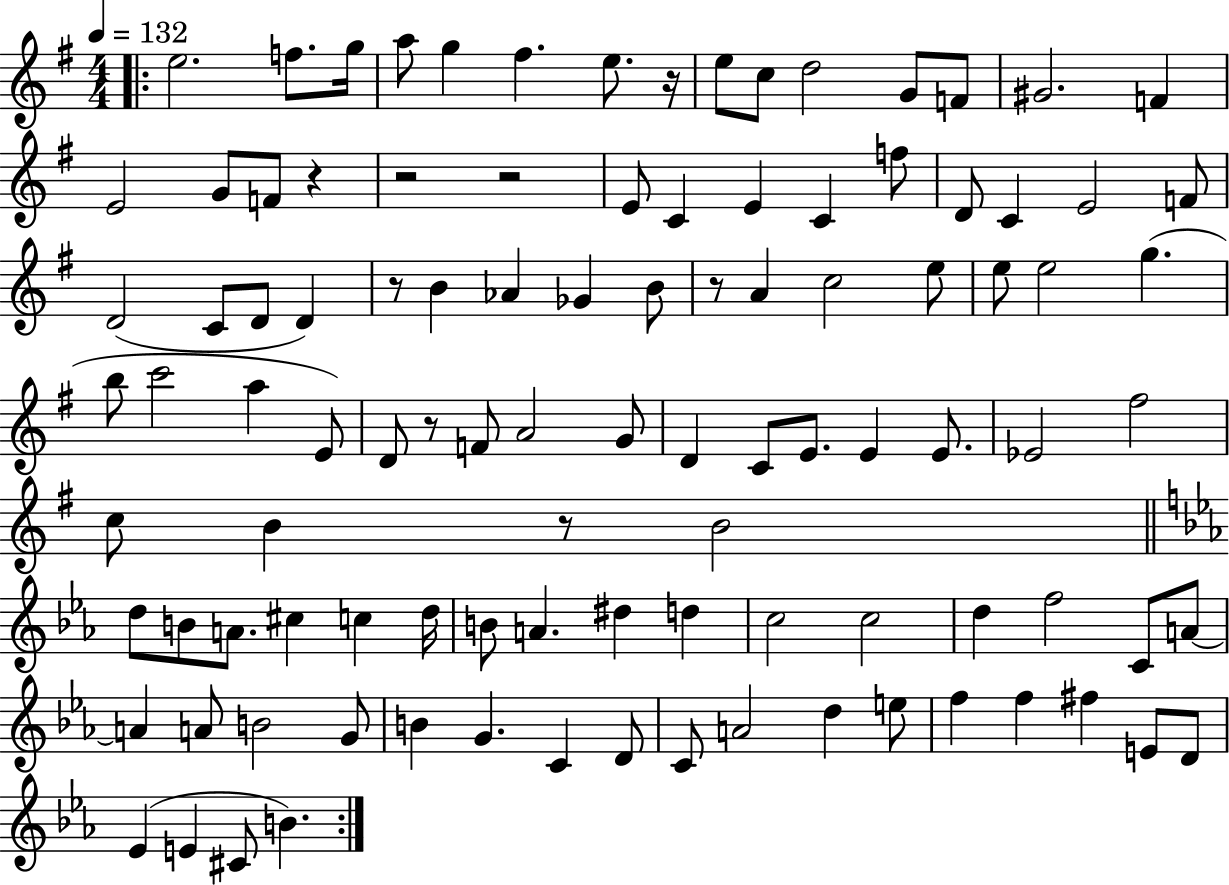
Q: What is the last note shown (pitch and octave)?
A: B4